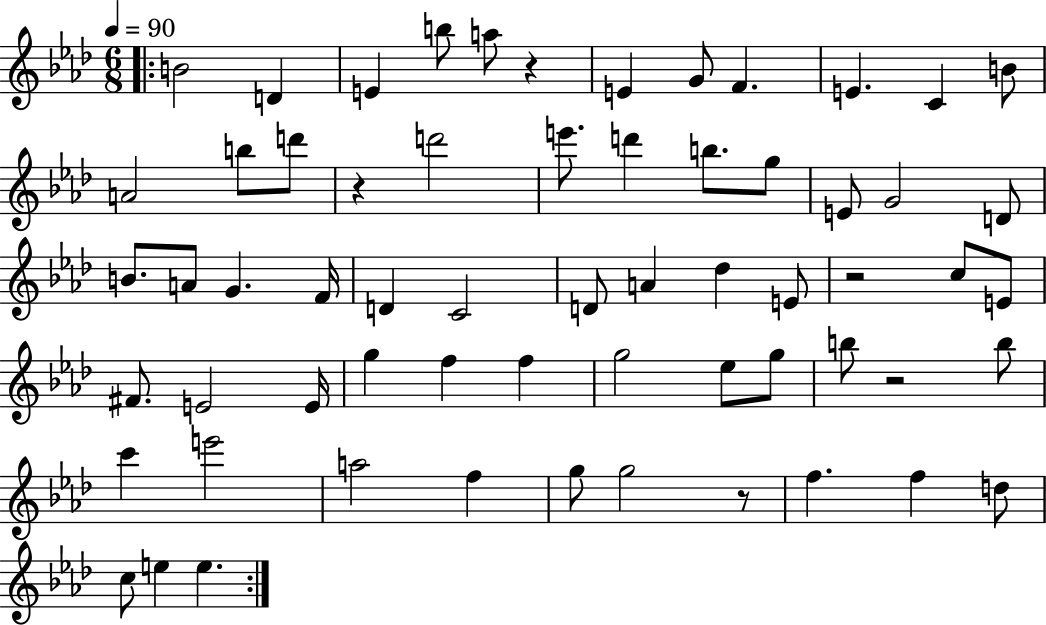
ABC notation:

X:1
T:
M:6/8
L:1/8
Q:1/4=90
K:Ab
|: =B4 =D2 | =E2 =b =a z2 | =E2 G F3 | =E3 C2 =B |
=A4 =b =d' | z2 =d'4 | =e'3/2 =d'2 =b3/2 g | =E G4 =D |
=B3/2 =A G3 F/2 | =D2 C4 | =D =A2 _d2 =E | z4 c =E |
^F3/2 =E4 =E/2 | g2 f2 f2 | g4 e g | =b z4 =b |
c'2 =e'4 | =a4 f2 | g g4 z | f3 f2 =d |
c =e2 =e3 :|